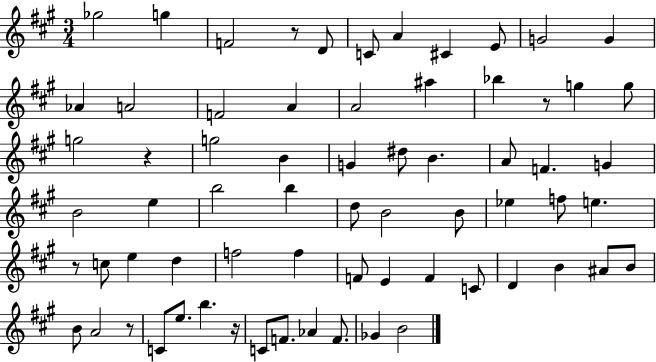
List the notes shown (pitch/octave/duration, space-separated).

Gb5/h G5/q F4/h R/e D4/e C4/e A4/q C#4/q E4/e G4/h G4/q Ab4/q A4/h F4/h A4/q A4/h A#5/q Bb5/q R/e G5/q G5/e G5/h R/q G5/h B4/q G4/q D#5/e B4/q. A4/e F4/q. G4/q B4/h E5/q B5/h B5/q D5/e B4/h B4/e Eb5/q F5/e E5/q. R/e C5/e E5/q D5/q F5/h F5/q F4/e E4/q F4/q C4/e D4/q B4/q A#4/e B4/e B4/e A4/h R/e C4/e E5/e. B5/q. R/s C4/e F4/e. Ab4/q F4/e. Gb4/q B4/h